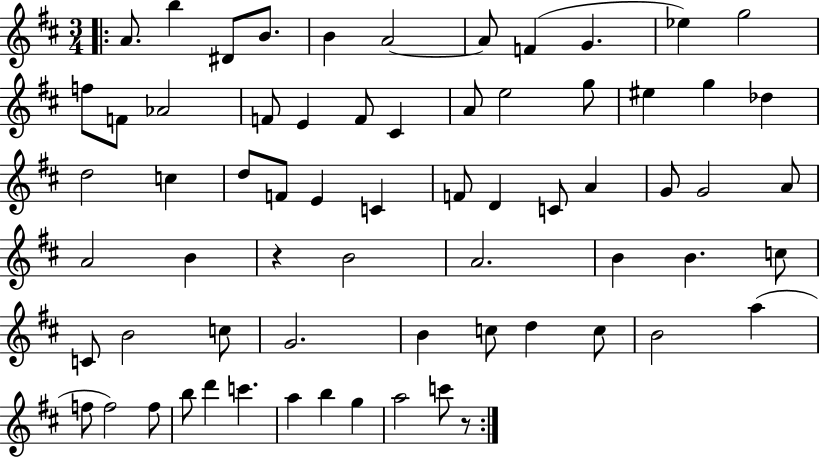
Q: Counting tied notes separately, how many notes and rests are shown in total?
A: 67